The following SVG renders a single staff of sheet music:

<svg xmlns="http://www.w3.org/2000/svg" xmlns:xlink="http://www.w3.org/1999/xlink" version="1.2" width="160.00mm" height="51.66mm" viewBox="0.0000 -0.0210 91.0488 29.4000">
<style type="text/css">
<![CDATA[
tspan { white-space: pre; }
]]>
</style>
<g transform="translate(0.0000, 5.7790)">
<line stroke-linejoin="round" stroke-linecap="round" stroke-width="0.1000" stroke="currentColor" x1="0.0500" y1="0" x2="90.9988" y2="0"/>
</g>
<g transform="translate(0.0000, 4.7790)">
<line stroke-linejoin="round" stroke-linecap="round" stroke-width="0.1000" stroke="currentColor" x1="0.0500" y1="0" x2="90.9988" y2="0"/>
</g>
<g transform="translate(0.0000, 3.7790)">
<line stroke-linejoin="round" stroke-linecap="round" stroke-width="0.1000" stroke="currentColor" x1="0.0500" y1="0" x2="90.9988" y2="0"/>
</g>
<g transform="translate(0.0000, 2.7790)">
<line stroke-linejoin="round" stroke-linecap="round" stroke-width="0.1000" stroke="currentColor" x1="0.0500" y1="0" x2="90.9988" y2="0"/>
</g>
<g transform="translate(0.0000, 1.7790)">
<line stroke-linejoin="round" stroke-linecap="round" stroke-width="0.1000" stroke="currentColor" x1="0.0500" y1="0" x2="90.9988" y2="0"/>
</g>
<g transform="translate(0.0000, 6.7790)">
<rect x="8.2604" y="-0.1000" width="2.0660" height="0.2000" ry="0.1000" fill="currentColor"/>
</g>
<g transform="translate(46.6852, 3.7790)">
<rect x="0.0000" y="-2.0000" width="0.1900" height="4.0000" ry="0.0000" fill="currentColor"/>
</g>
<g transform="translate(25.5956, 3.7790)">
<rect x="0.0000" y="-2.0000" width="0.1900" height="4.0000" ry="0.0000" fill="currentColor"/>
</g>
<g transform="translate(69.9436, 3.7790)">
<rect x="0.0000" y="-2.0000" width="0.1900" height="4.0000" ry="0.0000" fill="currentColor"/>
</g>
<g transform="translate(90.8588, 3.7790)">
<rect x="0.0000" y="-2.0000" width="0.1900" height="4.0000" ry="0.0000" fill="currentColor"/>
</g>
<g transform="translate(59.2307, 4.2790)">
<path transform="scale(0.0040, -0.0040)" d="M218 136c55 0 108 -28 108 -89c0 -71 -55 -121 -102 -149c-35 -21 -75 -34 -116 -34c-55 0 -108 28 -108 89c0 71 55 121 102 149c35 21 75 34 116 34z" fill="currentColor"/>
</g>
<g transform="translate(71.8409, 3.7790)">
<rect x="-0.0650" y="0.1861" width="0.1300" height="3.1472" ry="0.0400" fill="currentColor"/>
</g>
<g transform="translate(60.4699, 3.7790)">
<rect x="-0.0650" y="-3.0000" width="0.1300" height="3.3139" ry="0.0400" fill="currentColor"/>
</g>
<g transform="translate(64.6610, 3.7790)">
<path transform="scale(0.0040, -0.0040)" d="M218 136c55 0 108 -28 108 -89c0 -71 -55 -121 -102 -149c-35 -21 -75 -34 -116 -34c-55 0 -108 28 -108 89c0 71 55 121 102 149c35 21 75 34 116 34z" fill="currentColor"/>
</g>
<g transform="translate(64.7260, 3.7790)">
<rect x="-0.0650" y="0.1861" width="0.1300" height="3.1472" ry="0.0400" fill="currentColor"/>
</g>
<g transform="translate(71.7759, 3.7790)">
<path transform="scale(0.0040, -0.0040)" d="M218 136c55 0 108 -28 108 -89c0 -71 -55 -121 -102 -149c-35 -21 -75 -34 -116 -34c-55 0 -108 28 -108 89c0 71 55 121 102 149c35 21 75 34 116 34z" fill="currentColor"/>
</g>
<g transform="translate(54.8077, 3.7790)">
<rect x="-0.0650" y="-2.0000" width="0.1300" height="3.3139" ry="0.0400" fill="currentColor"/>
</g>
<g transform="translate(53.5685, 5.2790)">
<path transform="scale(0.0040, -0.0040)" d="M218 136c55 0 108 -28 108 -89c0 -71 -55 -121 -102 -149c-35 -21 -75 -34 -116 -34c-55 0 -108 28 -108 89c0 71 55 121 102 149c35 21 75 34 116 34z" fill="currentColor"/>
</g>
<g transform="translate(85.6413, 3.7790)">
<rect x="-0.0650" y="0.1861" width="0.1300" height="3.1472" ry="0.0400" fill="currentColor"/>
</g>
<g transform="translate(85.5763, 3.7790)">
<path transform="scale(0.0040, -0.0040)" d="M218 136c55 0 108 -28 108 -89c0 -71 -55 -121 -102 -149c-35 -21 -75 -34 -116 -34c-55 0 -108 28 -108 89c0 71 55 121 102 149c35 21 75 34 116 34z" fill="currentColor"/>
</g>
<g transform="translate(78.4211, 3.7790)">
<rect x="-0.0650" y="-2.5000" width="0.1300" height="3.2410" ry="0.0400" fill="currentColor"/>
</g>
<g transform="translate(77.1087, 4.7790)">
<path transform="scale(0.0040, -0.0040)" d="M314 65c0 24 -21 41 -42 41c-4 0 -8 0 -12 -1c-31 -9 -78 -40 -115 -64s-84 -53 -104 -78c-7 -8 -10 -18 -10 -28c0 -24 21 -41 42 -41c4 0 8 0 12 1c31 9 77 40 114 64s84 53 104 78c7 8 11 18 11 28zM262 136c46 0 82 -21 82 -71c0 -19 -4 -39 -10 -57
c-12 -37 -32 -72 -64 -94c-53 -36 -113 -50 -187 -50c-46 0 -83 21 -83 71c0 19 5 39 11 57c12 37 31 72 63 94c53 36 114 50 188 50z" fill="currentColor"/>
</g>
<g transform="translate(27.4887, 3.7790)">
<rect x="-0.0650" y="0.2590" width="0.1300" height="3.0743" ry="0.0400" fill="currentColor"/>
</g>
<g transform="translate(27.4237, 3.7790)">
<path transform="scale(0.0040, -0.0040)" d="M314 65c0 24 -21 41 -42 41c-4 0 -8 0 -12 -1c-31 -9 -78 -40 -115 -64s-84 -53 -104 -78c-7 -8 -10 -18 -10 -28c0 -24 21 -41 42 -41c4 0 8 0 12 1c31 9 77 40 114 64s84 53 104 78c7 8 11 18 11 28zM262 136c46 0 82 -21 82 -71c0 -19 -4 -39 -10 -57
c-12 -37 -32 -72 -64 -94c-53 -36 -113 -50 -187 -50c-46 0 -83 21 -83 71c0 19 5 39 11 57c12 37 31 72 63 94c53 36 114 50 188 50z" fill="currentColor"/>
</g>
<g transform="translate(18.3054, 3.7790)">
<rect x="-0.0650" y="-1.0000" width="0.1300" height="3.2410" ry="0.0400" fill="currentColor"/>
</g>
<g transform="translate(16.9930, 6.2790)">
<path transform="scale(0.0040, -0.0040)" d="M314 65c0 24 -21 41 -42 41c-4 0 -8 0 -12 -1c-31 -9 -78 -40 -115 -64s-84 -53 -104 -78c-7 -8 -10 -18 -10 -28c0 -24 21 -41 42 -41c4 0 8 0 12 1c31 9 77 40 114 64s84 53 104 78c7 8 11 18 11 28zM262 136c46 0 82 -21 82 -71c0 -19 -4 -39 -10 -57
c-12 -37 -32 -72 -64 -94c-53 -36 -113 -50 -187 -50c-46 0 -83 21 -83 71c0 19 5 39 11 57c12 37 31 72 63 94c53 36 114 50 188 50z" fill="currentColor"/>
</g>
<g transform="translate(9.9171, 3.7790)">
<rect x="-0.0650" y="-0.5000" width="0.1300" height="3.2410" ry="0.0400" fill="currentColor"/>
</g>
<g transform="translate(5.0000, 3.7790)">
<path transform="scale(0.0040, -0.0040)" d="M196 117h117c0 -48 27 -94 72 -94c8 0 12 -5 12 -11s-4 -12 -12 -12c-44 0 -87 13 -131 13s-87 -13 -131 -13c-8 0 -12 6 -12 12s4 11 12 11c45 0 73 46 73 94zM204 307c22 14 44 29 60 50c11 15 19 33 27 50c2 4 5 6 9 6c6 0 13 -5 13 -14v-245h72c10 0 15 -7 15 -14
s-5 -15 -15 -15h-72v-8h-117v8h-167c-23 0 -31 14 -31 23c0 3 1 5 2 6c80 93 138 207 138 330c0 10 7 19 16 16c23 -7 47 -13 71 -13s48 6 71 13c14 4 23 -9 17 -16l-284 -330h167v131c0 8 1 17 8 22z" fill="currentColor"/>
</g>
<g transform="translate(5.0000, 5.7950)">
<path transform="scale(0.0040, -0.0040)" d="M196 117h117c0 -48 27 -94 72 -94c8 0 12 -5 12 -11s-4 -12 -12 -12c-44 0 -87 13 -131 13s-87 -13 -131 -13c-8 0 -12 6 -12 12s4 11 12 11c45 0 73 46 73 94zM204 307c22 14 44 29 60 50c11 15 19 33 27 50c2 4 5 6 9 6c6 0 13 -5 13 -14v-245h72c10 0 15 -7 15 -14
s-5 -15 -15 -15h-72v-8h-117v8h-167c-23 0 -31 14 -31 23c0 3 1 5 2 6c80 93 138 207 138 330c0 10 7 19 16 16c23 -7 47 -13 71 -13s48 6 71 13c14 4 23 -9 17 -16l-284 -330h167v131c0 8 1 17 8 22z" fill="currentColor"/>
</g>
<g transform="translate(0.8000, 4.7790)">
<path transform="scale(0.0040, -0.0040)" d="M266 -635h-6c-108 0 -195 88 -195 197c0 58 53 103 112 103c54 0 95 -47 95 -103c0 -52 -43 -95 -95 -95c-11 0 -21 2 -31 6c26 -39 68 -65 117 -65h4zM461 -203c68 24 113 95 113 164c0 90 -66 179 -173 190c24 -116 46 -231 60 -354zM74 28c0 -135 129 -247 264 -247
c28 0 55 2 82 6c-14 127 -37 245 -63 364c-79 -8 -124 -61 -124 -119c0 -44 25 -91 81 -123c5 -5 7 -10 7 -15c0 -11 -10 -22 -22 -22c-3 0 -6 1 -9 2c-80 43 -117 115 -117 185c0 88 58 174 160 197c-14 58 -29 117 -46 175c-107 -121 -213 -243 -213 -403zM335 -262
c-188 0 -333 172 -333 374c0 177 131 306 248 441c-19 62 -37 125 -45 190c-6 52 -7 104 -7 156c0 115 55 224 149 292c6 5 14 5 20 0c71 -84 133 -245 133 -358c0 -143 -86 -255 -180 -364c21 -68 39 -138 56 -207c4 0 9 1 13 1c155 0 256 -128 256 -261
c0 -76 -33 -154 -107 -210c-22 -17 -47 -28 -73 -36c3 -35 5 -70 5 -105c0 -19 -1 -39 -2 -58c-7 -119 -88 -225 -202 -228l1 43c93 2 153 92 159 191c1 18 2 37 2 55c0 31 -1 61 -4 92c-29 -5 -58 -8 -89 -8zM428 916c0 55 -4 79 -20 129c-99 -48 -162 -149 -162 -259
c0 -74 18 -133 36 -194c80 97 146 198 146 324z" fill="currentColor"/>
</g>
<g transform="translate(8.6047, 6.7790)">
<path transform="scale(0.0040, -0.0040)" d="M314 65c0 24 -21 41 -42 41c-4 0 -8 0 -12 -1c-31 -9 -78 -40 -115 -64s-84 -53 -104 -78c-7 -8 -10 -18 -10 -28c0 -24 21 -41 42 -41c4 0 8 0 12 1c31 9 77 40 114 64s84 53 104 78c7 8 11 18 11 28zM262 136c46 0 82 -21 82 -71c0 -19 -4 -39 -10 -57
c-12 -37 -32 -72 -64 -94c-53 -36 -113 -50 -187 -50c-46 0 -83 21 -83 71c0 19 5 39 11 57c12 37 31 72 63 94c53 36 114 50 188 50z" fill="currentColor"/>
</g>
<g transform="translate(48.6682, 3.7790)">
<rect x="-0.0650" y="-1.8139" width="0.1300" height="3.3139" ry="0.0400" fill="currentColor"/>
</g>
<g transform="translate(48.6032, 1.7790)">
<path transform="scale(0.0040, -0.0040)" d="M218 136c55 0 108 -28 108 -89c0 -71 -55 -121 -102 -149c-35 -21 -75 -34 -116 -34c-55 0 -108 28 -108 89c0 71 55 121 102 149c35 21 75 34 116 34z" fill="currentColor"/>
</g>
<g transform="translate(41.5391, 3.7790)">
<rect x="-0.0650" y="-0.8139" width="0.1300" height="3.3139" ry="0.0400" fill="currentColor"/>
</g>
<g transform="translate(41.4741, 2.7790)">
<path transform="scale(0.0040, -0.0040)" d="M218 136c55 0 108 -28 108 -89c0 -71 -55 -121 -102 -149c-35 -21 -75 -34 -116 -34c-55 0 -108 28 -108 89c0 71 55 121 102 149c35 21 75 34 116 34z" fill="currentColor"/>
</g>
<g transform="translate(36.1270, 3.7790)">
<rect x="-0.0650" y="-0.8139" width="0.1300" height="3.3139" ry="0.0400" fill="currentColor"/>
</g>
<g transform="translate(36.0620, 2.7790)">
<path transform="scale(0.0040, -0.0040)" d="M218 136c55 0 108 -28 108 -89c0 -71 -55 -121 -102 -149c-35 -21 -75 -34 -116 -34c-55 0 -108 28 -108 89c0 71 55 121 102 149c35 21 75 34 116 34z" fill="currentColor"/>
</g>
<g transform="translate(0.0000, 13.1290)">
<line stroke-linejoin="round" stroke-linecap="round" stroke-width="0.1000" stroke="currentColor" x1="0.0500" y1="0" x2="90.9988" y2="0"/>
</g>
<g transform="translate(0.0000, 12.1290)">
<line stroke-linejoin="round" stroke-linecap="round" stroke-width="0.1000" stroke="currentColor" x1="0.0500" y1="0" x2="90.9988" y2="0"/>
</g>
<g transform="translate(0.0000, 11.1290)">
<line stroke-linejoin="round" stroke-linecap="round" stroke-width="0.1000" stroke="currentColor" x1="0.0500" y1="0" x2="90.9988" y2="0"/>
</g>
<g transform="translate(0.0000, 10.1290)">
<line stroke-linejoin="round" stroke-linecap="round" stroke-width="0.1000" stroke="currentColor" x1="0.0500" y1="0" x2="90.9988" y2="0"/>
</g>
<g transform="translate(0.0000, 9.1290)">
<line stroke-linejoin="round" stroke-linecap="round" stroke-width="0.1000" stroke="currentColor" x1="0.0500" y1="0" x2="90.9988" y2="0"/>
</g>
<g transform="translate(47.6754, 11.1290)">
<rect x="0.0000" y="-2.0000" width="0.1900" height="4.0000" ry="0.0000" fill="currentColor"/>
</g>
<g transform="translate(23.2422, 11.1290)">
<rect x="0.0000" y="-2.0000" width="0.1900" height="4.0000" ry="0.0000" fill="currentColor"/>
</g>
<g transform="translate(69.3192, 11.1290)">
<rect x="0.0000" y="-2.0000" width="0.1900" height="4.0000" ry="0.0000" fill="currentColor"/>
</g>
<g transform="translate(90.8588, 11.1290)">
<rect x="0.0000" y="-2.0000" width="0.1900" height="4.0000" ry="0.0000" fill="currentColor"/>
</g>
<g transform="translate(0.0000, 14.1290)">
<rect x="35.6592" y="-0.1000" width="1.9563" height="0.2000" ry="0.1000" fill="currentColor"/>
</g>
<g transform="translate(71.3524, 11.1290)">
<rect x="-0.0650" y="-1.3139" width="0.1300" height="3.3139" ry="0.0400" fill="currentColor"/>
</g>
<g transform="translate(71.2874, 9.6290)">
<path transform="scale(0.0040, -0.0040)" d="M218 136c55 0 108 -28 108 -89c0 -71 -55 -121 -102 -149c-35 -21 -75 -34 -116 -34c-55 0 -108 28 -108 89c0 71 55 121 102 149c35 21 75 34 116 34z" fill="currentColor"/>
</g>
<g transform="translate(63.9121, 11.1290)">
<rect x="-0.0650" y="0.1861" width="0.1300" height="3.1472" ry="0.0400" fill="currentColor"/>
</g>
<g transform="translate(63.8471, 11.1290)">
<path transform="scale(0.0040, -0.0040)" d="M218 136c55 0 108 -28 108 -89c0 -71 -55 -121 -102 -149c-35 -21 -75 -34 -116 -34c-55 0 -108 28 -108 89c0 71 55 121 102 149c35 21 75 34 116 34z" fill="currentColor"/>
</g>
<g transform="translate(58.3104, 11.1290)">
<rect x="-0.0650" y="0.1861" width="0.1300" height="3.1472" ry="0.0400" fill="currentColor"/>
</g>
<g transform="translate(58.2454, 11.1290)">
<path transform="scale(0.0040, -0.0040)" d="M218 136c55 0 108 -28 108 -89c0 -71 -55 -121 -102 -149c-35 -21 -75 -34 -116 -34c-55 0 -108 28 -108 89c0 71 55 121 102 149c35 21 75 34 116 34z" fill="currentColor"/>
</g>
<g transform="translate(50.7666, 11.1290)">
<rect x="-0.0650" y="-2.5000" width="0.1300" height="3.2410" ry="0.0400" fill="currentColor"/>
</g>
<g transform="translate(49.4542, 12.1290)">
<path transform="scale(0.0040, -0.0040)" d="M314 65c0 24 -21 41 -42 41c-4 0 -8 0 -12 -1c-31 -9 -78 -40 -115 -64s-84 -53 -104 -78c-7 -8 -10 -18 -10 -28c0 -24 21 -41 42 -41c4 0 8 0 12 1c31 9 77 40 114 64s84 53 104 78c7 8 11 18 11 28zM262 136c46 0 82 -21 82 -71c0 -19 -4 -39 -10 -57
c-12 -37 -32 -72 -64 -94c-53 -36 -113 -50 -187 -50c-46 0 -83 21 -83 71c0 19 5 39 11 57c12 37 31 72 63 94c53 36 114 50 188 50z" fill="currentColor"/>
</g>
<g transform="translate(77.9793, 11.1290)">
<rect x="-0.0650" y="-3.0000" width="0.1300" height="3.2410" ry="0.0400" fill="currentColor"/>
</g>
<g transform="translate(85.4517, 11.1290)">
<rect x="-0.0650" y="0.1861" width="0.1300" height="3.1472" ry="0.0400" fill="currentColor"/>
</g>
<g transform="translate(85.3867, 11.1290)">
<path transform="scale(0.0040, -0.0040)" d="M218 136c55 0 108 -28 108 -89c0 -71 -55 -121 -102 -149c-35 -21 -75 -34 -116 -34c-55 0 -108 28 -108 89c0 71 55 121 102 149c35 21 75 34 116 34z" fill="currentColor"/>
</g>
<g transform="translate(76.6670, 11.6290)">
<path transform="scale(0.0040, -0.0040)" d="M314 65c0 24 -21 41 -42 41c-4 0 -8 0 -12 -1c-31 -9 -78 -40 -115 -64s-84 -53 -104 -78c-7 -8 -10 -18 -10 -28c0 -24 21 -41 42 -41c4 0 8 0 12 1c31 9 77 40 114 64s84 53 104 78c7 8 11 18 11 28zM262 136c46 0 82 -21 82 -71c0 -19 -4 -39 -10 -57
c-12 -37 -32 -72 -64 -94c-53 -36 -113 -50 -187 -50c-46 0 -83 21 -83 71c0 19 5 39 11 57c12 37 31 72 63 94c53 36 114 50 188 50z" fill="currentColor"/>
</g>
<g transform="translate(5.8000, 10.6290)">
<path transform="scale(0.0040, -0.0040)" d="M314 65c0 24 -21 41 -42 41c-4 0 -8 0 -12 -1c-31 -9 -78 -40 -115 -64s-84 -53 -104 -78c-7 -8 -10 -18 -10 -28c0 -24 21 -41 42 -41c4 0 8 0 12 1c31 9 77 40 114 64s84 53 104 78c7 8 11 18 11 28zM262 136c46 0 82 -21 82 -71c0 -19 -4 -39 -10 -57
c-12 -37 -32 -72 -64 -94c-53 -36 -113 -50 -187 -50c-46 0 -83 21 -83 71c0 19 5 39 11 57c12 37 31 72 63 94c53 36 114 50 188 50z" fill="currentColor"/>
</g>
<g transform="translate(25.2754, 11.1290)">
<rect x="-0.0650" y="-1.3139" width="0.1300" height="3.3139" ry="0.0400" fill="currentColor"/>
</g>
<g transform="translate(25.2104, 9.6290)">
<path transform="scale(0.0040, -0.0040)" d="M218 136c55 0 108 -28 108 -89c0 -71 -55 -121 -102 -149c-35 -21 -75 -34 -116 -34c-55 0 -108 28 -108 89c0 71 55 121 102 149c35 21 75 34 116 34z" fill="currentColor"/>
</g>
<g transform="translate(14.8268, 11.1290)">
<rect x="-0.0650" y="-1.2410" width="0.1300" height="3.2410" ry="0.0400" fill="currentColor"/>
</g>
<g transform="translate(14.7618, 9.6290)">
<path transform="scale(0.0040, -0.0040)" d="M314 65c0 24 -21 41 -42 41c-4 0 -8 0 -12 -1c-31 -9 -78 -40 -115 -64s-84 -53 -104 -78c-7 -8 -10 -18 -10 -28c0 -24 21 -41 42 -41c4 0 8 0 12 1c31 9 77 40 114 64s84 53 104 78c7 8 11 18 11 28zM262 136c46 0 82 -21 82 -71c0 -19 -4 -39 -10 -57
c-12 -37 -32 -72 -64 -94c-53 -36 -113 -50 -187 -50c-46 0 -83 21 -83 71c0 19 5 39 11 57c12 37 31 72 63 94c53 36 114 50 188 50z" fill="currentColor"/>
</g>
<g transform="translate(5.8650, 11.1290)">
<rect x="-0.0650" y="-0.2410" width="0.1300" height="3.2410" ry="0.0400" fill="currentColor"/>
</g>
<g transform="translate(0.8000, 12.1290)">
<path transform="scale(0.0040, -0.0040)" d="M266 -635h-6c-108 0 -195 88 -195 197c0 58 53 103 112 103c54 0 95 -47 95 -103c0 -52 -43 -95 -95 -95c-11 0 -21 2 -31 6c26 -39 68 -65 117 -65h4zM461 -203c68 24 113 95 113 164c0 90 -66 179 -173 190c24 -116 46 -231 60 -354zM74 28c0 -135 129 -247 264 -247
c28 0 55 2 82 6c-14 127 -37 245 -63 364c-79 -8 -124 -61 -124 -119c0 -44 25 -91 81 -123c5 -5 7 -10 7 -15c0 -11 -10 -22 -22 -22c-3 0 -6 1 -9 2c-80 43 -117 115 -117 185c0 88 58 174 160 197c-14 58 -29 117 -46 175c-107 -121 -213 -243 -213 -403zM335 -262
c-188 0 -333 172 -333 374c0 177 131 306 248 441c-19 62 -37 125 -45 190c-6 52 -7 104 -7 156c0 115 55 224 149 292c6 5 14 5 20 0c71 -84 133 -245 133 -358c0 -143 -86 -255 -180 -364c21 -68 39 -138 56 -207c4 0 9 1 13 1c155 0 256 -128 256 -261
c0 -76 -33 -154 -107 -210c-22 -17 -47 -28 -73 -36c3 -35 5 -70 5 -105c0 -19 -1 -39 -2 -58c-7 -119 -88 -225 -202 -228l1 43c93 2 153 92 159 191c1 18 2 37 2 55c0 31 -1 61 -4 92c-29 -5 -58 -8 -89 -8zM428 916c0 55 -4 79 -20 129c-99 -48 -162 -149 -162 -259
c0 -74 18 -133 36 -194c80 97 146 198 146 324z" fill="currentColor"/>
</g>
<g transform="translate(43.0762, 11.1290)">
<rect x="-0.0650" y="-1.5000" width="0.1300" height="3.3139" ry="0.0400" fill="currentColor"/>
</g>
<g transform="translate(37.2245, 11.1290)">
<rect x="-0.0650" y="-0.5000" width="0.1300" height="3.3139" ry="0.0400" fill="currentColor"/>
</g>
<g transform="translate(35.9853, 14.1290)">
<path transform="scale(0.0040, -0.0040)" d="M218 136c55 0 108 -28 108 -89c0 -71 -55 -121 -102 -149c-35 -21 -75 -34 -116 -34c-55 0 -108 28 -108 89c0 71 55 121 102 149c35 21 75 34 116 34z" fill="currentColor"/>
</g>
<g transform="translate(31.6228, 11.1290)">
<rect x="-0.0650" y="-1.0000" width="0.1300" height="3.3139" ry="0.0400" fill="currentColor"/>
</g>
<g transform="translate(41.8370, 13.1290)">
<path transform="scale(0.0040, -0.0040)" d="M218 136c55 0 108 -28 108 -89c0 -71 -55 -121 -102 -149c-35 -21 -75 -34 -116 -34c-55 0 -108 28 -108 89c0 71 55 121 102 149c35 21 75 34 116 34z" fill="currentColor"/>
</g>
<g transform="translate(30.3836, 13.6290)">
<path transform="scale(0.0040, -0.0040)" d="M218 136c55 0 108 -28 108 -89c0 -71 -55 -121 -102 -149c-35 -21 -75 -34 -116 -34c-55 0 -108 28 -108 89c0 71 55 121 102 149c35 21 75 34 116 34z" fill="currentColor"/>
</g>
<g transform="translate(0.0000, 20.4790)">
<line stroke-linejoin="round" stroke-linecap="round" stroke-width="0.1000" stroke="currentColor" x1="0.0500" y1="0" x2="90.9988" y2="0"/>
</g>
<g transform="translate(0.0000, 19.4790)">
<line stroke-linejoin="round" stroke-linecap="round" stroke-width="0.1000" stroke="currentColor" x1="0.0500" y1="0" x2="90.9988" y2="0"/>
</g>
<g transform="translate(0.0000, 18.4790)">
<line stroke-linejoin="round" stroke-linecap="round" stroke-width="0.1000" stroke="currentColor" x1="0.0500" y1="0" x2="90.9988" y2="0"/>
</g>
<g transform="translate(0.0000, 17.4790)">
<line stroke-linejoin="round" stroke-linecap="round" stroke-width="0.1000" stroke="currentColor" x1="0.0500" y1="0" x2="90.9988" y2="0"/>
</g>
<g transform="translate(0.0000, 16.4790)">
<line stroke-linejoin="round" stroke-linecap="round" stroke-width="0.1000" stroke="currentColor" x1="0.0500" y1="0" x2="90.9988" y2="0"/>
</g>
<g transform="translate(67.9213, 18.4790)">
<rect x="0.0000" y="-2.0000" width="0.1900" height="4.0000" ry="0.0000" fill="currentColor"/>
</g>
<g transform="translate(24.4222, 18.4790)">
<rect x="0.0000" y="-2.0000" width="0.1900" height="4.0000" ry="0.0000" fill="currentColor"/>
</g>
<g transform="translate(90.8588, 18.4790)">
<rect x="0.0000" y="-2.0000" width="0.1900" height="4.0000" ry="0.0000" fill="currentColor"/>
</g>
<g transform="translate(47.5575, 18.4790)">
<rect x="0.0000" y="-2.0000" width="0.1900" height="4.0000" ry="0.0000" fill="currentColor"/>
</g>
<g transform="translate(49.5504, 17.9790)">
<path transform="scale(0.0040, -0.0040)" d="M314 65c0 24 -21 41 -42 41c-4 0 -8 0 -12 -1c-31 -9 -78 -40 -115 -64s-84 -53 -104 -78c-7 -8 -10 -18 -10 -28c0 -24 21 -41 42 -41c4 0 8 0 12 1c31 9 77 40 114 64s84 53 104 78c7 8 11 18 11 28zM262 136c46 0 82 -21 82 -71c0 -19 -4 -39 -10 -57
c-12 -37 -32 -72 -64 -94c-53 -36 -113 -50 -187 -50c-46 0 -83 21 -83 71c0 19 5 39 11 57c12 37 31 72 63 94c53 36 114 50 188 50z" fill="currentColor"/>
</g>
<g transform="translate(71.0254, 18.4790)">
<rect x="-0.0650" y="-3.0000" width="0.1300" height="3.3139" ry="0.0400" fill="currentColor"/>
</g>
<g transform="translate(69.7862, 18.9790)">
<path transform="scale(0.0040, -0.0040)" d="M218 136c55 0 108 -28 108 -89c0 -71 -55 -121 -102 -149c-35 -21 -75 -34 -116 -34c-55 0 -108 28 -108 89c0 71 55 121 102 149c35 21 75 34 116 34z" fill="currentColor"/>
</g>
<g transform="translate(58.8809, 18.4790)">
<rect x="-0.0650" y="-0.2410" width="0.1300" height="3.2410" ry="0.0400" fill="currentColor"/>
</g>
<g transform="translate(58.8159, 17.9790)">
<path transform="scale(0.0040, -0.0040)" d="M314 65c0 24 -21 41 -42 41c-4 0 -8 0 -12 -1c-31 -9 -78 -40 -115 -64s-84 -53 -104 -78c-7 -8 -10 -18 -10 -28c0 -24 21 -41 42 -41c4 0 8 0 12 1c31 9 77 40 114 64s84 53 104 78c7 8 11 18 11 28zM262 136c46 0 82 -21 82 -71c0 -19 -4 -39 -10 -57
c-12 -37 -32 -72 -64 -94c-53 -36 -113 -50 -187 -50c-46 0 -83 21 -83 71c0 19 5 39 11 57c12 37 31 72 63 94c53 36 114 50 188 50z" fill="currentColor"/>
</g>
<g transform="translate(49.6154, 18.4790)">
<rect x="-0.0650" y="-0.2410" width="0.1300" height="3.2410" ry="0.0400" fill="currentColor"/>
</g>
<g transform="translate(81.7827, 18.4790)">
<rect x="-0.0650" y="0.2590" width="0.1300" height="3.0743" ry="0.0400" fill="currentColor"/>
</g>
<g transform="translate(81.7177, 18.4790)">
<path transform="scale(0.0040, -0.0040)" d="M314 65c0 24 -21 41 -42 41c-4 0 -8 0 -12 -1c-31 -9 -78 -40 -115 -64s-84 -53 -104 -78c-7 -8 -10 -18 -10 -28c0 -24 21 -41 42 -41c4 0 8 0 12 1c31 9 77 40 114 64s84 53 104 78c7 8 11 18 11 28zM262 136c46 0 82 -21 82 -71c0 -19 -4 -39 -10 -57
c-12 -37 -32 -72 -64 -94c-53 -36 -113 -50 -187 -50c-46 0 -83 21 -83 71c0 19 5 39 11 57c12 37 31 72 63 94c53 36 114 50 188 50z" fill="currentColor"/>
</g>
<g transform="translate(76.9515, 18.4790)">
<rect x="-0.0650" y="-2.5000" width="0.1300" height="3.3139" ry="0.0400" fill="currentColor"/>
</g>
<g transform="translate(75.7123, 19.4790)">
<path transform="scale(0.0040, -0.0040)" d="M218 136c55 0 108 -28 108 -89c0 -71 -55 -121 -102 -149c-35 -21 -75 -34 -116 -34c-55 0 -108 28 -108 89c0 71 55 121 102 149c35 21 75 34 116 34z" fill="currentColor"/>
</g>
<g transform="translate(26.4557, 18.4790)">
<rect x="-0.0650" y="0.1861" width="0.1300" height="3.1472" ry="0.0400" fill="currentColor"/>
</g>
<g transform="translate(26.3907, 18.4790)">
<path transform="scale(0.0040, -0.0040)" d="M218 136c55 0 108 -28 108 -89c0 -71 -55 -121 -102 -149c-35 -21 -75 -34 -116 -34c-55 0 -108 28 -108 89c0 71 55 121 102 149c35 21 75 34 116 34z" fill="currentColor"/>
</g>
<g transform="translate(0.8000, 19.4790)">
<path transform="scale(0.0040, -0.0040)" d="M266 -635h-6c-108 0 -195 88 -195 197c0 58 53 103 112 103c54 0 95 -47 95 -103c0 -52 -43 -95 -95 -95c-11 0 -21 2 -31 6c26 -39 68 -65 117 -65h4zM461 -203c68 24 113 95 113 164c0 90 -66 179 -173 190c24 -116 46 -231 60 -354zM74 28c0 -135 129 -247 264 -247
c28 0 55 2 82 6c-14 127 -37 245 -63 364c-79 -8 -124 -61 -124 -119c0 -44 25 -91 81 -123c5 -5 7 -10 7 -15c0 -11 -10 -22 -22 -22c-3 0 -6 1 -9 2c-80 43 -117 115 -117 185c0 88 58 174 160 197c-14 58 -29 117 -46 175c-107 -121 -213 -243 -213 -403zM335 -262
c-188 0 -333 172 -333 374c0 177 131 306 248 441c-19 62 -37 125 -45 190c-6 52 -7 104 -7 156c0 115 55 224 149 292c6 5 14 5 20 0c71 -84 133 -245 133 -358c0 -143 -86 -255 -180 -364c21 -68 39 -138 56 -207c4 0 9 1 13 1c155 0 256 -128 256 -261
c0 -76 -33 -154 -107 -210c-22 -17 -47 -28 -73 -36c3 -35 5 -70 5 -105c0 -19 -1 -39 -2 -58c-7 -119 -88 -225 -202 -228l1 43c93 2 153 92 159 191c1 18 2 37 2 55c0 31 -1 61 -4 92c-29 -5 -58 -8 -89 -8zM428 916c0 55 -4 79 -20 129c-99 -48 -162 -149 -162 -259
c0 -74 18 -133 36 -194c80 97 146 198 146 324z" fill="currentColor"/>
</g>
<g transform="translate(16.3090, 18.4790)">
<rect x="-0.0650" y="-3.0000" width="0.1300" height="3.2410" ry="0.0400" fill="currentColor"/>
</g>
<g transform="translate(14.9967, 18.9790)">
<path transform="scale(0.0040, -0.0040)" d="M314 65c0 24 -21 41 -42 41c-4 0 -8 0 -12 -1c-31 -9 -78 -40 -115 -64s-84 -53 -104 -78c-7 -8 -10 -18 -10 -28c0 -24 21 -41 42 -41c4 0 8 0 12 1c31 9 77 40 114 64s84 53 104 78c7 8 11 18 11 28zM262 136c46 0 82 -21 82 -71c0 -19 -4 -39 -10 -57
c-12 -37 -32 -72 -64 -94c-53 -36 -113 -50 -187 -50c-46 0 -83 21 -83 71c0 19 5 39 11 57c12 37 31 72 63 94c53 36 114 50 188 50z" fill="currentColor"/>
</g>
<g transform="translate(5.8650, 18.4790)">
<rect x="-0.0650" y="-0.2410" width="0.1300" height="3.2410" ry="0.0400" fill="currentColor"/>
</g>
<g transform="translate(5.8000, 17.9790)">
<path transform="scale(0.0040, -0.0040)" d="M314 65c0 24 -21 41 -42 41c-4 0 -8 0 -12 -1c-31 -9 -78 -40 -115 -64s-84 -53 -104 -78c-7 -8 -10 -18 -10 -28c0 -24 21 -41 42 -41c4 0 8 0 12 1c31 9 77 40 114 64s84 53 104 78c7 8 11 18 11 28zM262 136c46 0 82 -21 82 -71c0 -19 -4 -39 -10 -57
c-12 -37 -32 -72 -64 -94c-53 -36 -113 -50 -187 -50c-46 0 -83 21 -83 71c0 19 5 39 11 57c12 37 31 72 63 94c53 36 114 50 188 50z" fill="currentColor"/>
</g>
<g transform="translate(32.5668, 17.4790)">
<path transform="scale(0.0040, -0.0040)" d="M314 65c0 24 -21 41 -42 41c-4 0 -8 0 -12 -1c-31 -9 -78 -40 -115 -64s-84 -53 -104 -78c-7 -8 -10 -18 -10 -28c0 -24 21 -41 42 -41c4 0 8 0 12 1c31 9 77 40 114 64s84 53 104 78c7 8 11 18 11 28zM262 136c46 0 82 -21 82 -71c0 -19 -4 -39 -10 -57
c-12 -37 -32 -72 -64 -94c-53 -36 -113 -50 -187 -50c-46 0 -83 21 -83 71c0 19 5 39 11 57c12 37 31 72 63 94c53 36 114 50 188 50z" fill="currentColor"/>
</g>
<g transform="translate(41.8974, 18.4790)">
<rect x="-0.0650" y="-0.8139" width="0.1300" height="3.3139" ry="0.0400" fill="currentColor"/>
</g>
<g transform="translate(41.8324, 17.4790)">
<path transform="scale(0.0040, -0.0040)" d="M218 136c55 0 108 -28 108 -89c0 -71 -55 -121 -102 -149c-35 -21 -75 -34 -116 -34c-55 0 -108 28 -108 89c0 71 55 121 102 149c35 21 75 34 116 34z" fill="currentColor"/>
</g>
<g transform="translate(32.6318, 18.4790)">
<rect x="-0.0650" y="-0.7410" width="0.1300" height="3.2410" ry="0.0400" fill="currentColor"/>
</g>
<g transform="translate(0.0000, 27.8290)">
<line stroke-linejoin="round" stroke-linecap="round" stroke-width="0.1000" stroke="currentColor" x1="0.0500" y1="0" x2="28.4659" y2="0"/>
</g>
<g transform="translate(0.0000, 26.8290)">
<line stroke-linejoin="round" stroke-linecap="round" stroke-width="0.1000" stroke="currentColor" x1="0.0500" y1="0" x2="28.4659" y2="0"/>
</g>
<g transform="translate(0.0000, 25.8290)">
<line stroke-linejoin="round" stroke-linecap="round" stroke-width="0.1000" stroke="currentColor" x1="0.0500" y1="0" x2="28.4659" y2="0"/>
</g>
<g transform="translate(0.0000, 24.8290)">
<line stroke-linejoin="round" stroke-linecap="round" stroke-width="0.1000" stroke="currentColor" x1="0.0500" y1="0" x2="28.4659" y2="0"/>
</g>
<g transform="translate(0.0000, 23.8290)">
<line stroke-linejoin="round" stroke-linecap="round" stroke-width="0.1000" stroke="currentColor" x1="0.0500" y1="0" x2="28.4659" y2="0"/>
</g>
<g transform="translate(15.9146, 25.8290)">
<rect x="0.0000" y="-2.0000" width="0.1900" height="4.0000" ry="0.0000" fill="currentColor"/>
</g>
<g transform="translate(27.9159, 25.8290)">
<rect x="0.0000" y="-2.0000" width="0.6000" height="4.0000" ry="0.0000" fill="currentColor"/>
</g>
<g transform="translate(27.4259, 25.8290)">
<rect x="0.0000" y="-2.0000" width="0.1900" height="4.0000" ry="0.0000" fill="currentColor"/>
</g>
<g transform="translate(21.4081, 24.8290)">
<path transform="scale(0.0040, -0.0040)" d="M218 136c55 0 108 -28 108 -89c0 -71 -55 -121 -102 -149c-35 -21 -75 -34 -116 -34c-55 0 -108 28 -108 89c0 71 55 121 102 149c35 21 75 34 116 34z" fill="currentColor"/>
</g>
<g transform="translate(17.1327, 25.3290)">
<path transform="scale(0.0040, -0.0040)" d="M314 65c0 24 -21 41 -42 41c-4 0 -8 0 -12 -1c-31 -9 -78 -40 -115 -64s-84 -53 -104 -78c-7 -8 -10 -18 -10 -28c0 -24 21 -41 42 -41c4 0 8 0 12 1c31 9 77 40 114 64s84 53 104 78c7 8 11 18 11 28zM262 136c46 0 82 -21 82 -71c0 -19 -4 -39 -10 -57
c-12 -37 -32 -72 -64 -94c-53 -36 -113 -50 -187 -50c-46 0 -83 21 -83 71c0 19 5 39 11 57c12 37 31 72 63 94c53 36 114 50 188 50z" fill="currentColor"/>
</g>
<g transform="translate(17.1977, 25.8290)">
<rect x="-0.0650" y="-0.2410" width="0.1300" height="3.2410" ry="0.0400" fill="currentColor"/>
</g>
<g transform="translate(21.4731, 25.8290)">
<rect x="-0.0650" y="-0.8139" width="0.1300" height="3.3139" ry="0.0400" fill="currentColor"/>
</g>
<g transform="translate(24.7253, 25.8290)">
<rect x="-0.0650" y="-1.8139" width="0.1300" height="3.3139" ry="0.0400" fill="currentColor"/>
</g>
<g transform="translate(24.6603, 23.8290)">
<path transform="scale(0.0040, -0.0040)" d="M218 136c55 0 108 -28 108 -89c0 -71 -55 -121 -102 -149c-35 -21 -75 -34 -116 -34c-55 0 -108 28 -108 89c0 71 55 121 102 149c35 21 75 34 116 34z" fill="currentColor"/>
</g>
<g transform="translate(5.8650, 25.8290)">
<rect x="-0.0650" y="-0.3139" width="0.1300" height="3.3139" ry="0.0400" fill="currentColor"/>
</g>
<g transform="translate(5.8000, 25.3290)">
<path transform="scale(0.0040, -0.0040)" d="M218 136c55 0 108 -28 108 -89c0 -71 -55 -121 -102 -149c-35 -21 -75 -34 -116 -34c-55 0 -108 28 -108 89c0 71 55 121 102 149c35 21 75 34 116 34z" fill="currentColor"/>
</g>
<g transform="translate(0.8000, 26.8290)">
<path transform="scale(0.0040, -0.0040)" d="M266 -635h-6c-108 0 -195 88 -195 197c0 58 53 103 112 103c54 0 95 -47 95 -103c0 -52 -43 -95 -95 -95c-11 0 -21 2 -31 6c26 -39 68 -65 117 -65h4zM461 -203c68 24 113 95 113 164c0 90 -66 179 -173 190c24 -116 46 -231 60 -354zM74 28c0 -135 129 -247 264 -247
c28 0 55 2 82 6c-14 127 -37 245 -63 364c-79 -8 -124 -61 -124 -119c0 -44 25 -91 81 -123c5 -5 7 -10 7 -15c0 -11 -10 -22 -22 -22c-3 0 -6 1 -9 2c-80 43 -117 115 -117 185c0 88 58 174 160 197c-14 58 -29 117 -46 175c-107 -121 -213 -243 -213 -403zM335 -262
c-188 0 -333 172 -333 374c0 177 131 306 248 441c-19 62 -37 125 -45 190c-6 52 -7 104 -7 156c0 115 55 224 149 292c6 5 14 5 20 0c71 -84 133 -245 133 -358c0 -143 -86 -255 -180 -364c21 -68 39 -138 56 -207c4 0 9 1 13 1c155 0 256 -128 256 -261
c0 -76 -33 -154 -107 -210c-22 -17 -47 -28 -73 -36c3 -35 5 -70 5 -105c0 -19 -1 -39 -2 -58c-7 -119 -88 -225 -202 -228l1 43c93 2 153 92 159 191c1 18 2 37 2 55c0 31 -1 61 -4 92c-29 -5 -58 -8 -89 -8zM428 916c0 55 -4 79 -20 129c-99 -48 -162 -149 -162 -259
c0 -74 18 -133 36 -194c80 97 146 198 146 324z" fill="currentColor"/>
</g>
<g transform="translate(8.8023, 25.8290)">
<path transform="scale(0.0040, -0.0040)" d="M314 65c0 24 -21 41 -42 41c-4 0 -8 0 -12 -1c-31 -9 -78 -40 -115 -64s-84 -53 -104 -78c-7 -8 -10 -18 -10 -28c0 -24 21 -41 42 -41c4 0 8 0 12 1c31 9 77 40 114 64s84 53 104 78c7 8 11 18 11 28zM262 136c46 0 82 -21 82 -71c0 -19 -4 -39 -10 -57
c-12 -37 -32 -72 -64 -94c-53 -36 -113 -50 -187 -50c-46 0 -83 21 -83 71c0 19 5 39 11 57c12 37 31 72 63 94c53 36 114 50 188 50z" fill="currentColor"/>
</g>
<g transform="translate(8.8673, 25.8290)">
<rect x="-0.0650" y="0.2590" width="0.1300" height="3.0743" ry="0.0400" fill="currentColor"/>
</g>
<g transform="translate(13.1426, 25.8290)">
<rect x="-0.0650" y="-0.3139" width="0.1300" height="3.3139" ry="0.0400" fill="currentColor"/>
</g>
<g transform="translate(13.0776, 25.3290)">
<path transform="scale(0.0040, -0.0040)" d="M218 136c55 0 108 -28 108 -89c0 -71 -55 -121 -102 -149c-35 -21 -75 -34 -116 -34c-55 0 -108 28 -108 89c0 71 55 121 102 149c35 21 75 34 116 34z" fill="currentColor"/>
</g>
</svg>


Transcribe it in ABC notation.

X:1
T:
M:4/4
L:1/8
K:C
C4 D4 | B4 d2 d2 | f2 F2 A2 B2 | B2 G4 B2 |
c4 e4 | e2 D2 C2 E2 | G4 B2 B2 | e2 A4 B2 |
c4 A4 | B2 d4 d2 | c4 c4 | A2 G2 B4 |
c2 B4 c2 | c4 d2 f2 |]